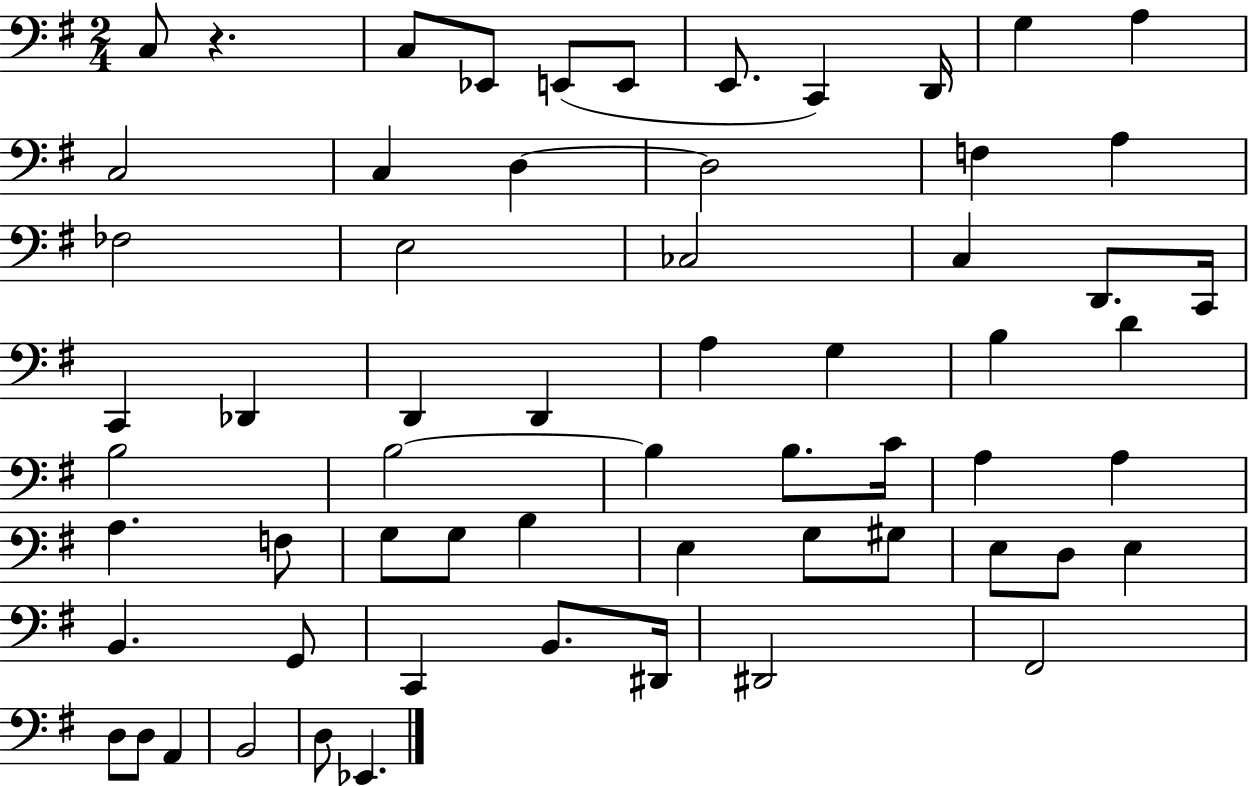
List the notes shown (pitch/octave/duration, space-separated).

C3/e R/q. C3/e Eb2/e E2/e E2/e E2/e. C2/q D2/s G3/q A3/q C3/h C3/q D3/q D3/h F3/q A3/q Fb3/h E3/h Cb3/h C3/q D2/e. C2/s C2/q Db2/q D2/q D2/q A3/q G3/q B3/q D4/q B3/h B3/h B3/q B3/e. C4/s A3/q A3/q A3/q. F3/e G3/e G3/e B3/q E3/q G3/e G#3/e E3/e D3/e E3/q B2/q. G2/e C2/q B2/e. D#2/s D#2/h F#2/h D3/e D3/e A2/q B2/h D3/e Eb2/q.